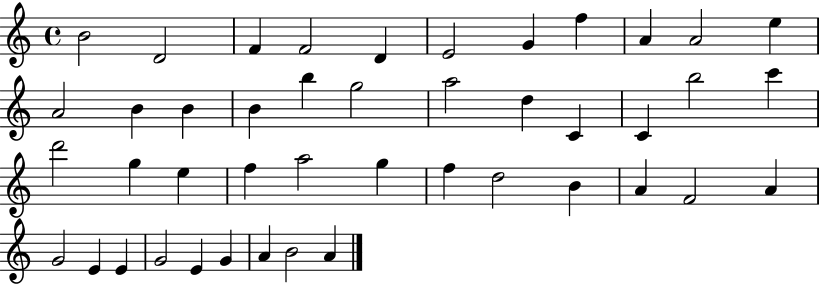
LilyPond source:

{
  \clef treble
  \time 4/4
  \defaultTimeSignature
  \key c \major
  b'2 d'2 | f'4 f'2 d'4 | e'2 g'4 f''4 | a'4 a'2 e''4 | \break a'2 b'4 b'4 | b'4 b''4 g''2 | a''2 d''4 c'4 | c'4 b''2 c'''4 | \break d'''2 g''4 e''4 | f''4 a''2 g''4 | f''4 d''2 b'4 | a'4 f'2 a'4 | \break g'2 e'4 e'4 | g'2 e'4 g'4 | a'4 b'2 a'4 | \bar "|."
}